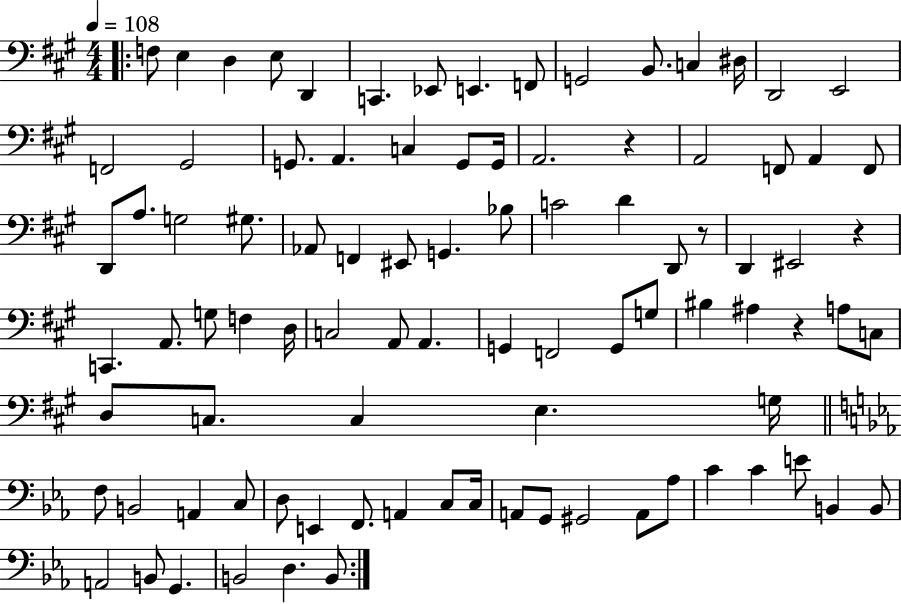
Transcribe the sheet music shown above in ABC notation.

X:1
T:
M:4/4
L:1/8
Q:1/4=108
K:A clef=bass
|: =F, E,2 D,2 E, D,,2 | =C,,3 _E,, =E,,3 =F,, | =G,,4 B,,3/2 =C,2 ^D,/2 | D,,4 E,,4 |
=F,,4 G,,4 | =G,,3/2 A,,3 =C,2 =G,, =G,,/2 | A,,6 z2 | A,,4 =F,, A,,2 =F,, |
D,, A,3/2 =G,4 ^G,3/2 | _A,, =F,,2 ^E,, =G,,3 _B, | =C4 D2 D,, z | D,,2 ^E,,4 z2 |
=C,,3 A,,3/2 =G, =F,2 D,/2 | =C,4 A,, A,,3 | =G,,2 =F,,4 =G,, =G, | ^B,2 ^A,2 z2 =A, =C, |
D, =C,3/2 =C,2 E,3 =G,/2 ||
K:Eb clef=bass
F, =B,,4 =A,,2 C, | D, =E,,2 F,,3/2 =A,,2 C, C,/2 | =A,, G,, ^G,,4 =A,, _A, | C2 C2 =E =B,,2 =B,, |
=A,,4 =B,, G,,3 | =B,,4 D,3 =B,, :|